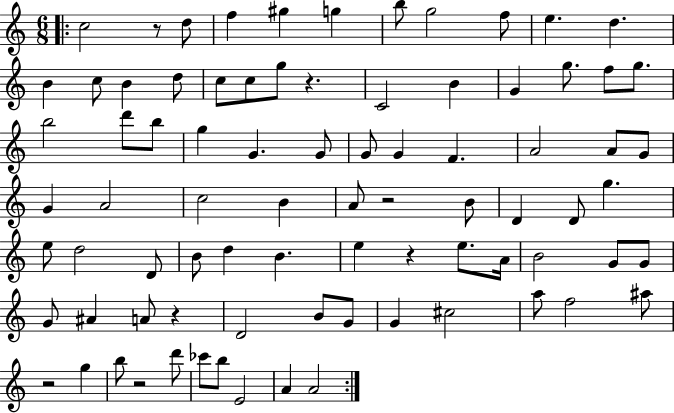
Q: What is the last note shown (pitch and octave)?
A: A4